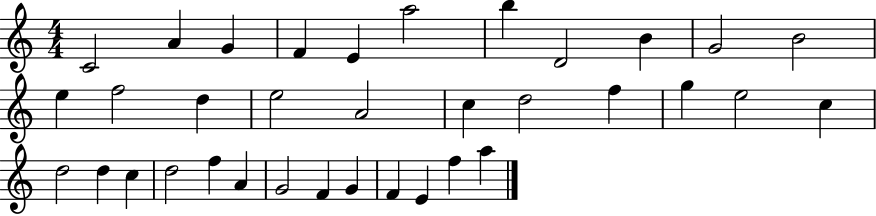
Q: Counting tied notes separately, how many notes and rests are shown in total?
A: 35